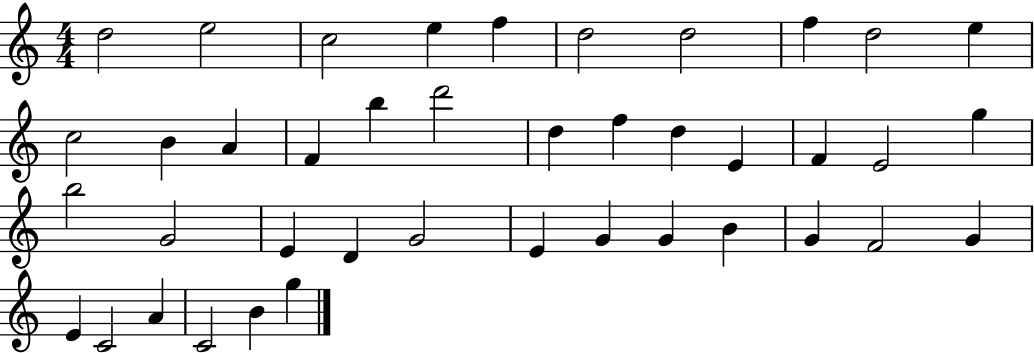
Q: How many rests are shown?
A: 0